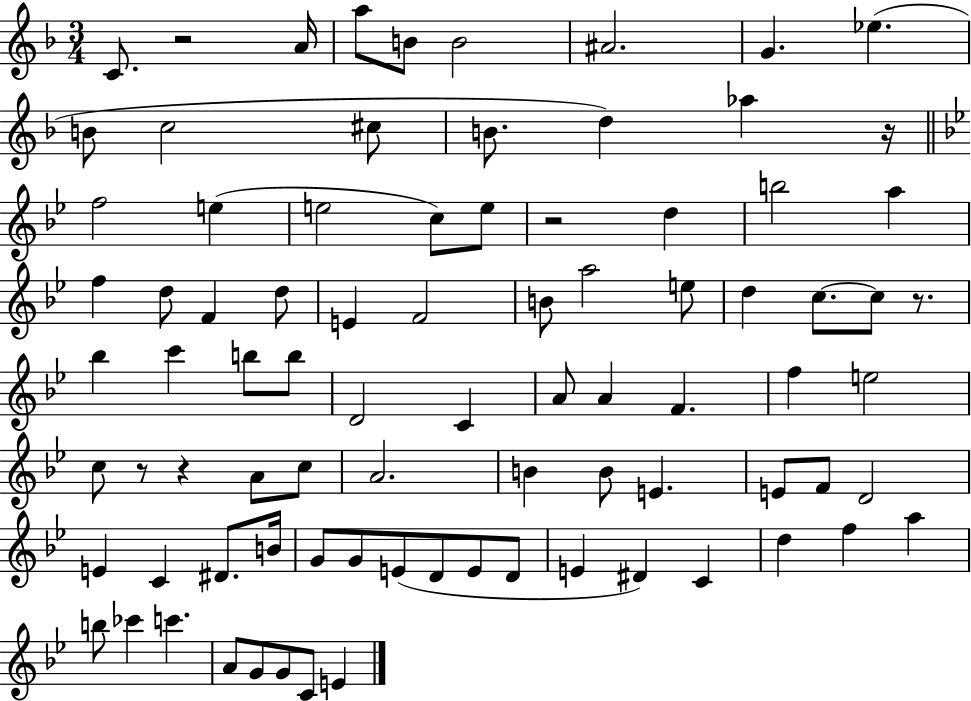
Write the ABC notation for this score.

X:1
T:
M:3/4
L:1/8
K:F
C3/2 z4 A/2 | a =B =B4 | ^A6 | G3 (_e3 |
=B c4 ^c | =B3/2 d2) _a2 z/2 ||
K:Gm
f4 (=e2 | =e4 c) =e | z4 d2 | =b4 a2 |
f2 d F2 d | =E2 F4 | =B a4 =e | d2 c3/2- c z3/2 |
b2 c'2 =b =b | D4 C2 | A A2 F3 | f2 =e4 |
c z z2 A c | A6 | =B2 =B =E3 | =E F D4 |
=E2 C2 ^D3/2 =B/2 | G G (=E D =E D | =E2 ^D2) C2 | d2 f2 a2 |
=b _c'2 =c'3 | A G G C =E2 |]